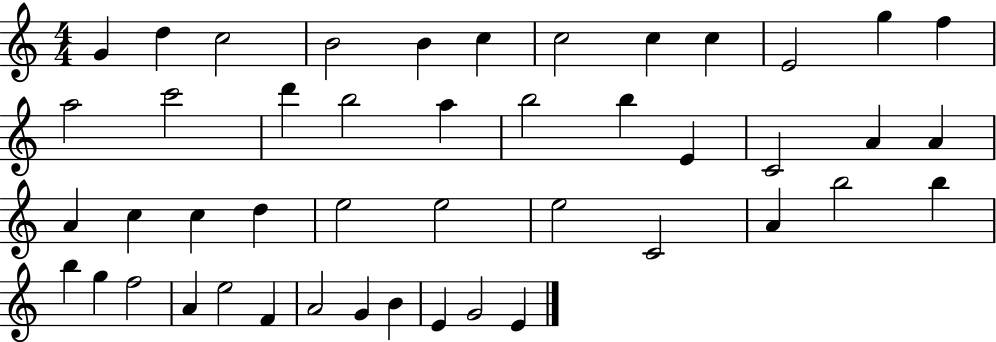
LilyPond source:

{
  \clef treble
  \numericTimeSignature
  \time 4/4
  \key c \major
  g'4 d''4 c''2 | b'2 b'4 c''4 | c''2 c''4 c''4 | e'2 g''4 f''4 | \break a''2 c'''2 | d'''4 b''2 a''4 | b''2 b''4 e'4 | c'2 a'4 a'4 | \break a'4 c''4 c''4 d''4 | e''2 e''2 | e''2 c'2 | a'4 b''2 b''4 | \break b''4 g''4 f''2 | a'4 e''2 f'4 | a'2 g'4 b'4 | e'4 g'2 e'4 | \break \bar "|."
}